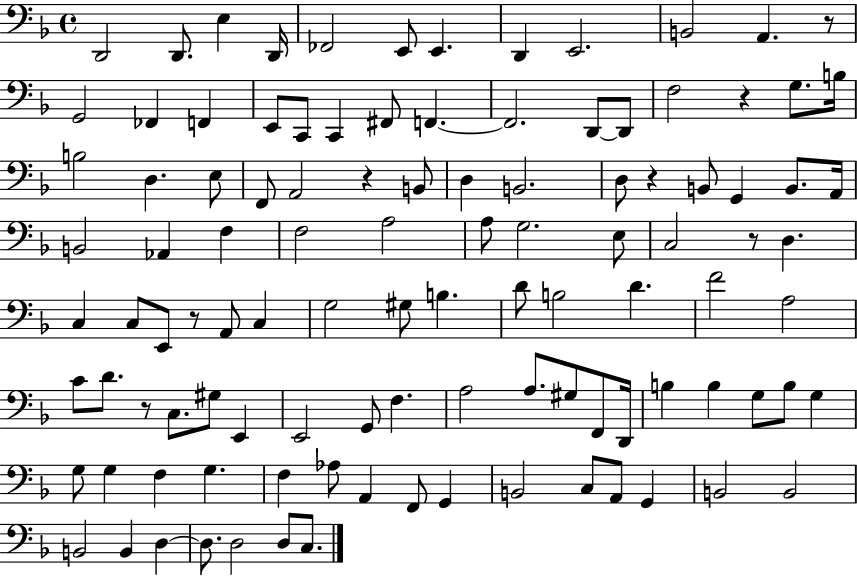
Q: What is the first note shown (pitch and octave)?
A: D2